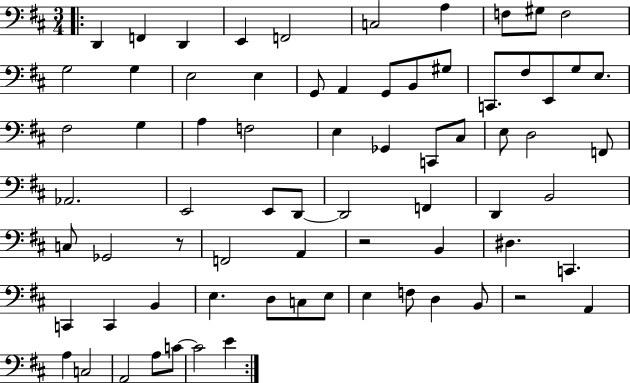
D2/q F2/q D2/q E2/q F2/h C3/h A3/q F3/e G#3/e F3/h G3/h G3/q E3/h E3/q G2/e A2/q G2/e B2/e G#3/e C2/e. F#3/e E2/e G3/e E3/e. F#3/h G3/q A3/q F3/h E3/q Gb2/q C2/e C#3/e E3/e D3/h F2/e Ab2/h. E2/h E2/e D2/e D2/h F2/q D2/q B2/h C3/e Gb2/h R/e F2/h A2/q R/h B2/q D#3/q. C2/q. C2/q C2/q B2/q E3/q. D3/e C3/e E3/e E3/q F3/e D3/q B2/e R/h A2/q A3/q C3/h A2/h A3/e C4/e C4/h E4/q